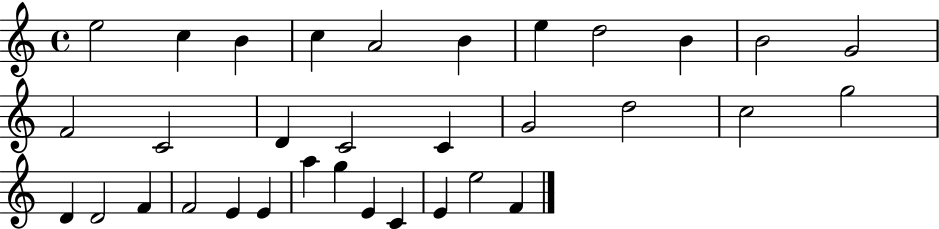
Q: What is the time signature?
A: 4/4